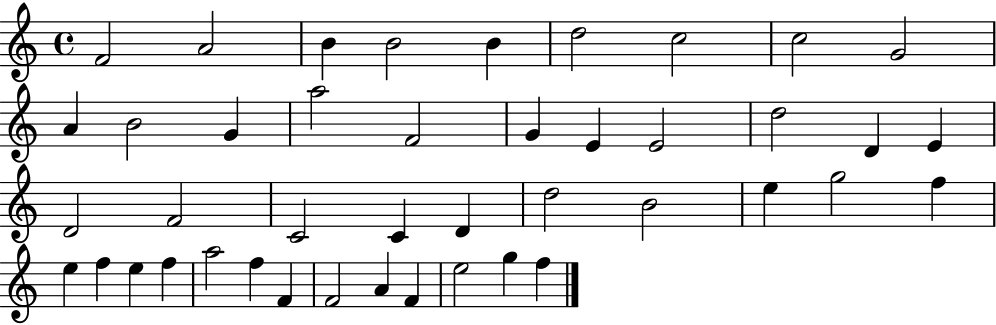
F4/h A4/h B4/q B4/h B4/q D5/h C5/h C5/h G4/h A4/q B4/h G4/q A5/h F4/h G4/q E4/q E4/h D5/h D4/q E4/q D4/h F4/h C4/h C4/q D4/q D5/h B4/h E5/q G5/h F5/q E5/q F5/q E5/q F5/q A5/h F5/q F4/q F4/h A4/q F4/q E5/h G5/q F5/q